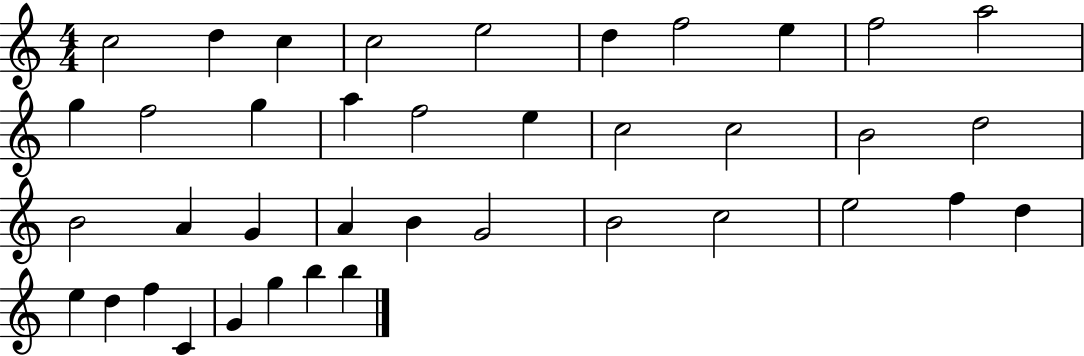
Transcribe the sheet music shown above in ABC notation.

X:1
T:
M:4/4
L:1/8
K:C
c4 d2 c2 | c4 e4 | d2 f4 e2 | f4 a4 |
g2 f4 g2 | a2 f4 e2 | c4 c4 | B4 d4 |
B4 A2 G2 | A2 B2 G4 | B4 c4 | e4 f2 d2 |
e2 d2 f2 C2 | G2 g2 b2 b2 |]